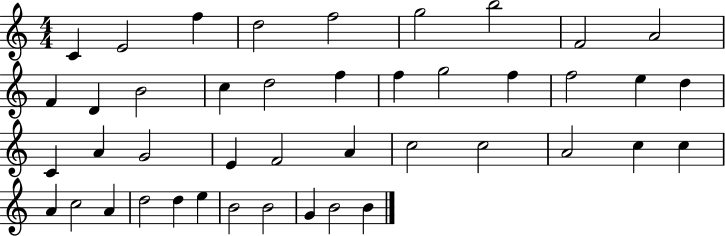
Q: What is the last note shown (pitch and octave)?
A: B4